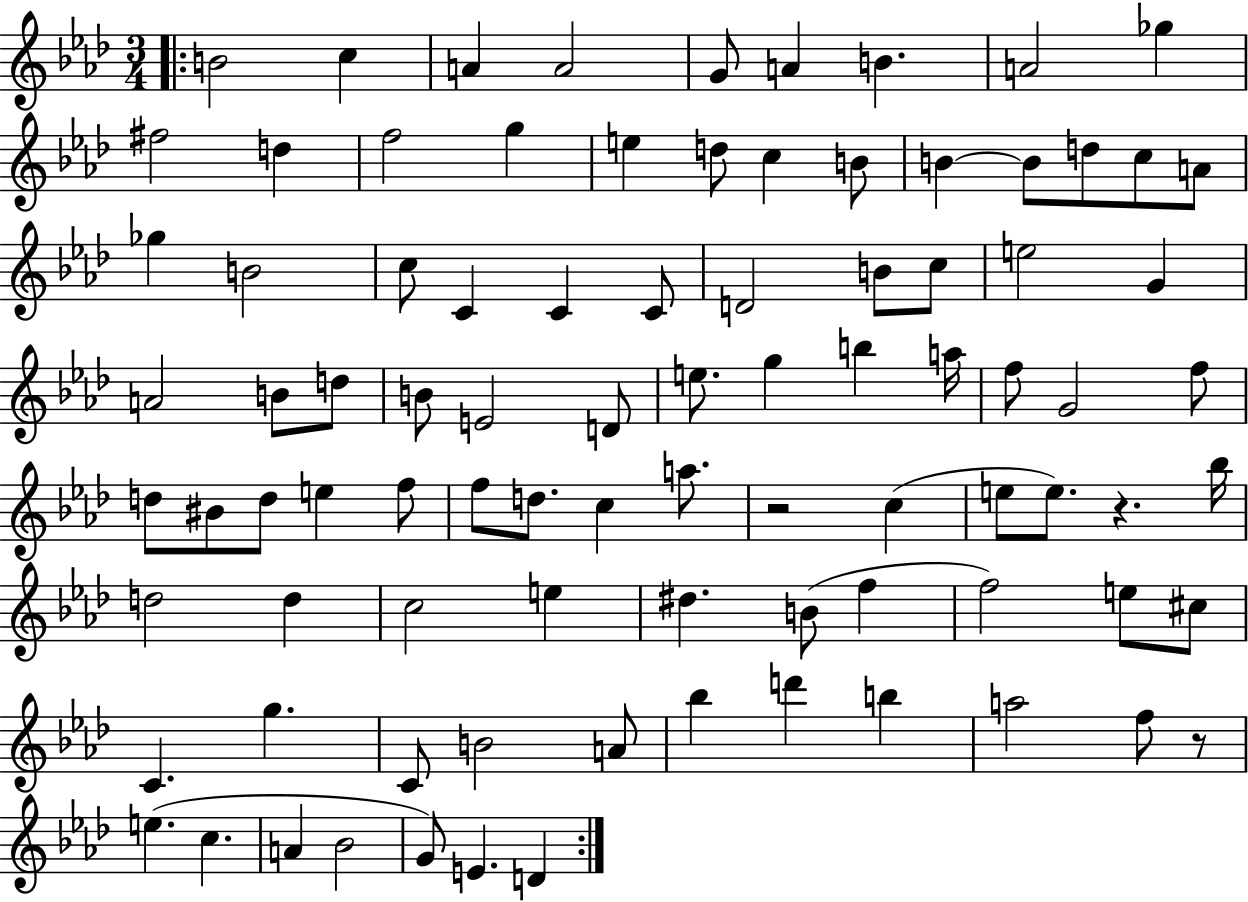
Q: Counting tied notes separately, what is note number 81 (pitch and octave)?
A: C5